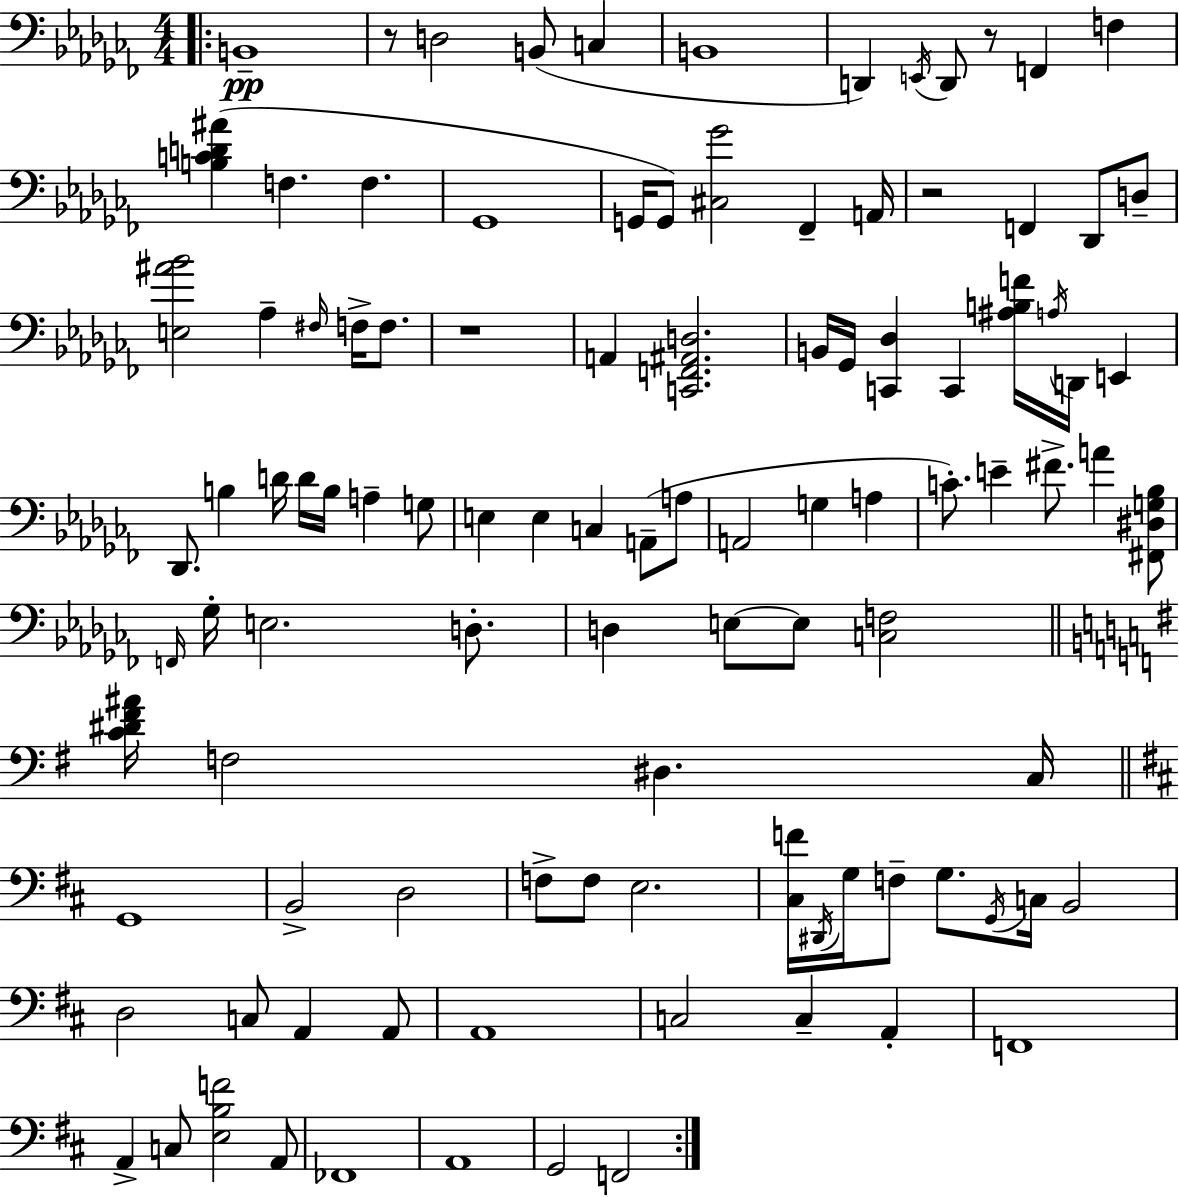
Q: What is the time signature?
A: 4/4